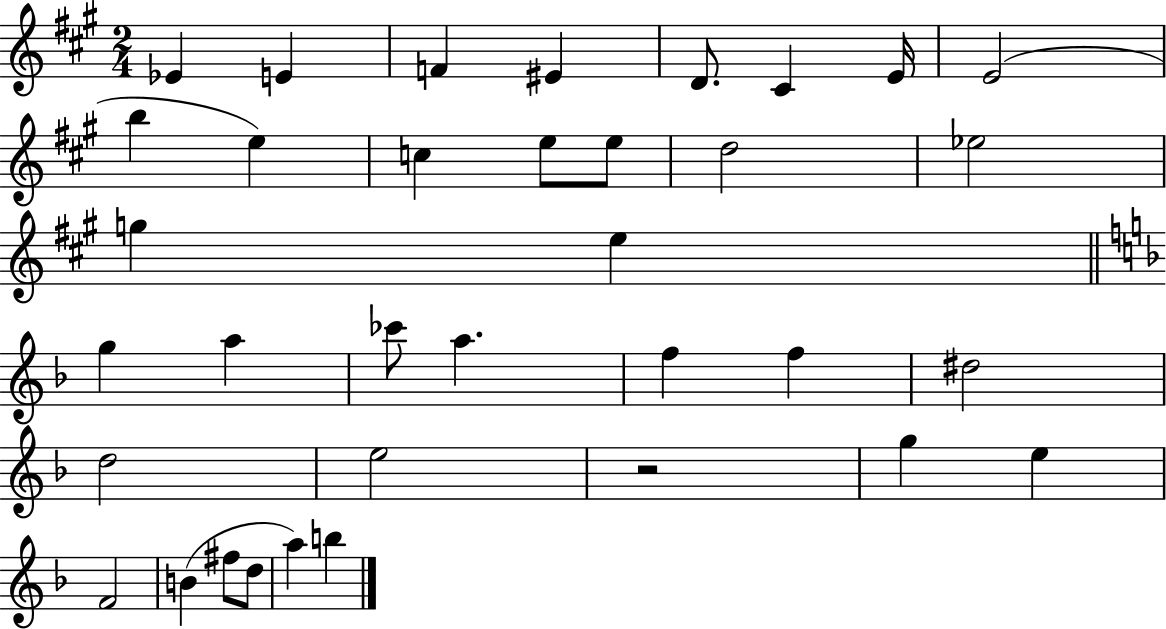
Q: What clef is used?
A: treble